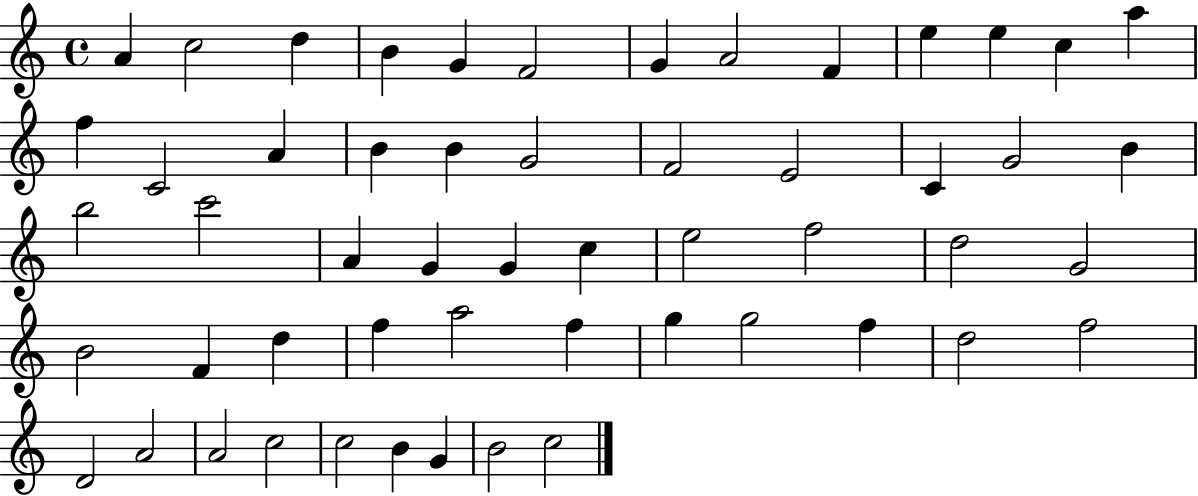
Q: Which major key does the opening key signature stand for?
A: C major